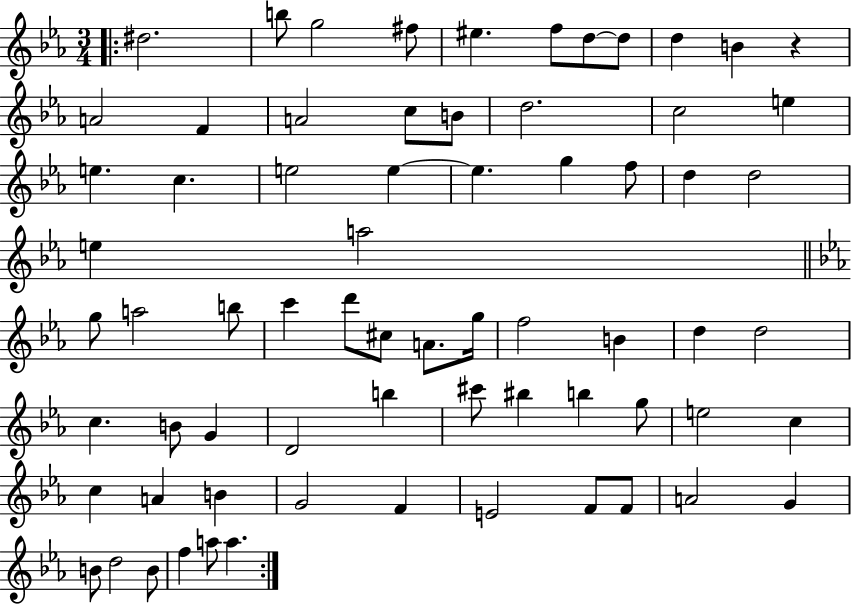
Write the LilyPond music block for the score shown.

{
  \clef treble
  \numericTimeSignature
  \time 3/4
  \key ees \major
  \repeat volta 2 { \bar ".|:" dis''2. | b''8 g''2 fis''8 | eis''4. f''8 d''8~ d''8 | d''4 b'4 r4 | \break a'2 f'4 | a'2 c''8 b'8 | d''2. | c''2 e''4 | \break e''4. c''4. | e''2 e''4~ | e''4. g''4 f''8 | d''4 d''2 | \break e''4 a''2 | \bar "||" \break \key c \minor g''8 a''2 b''8 | c'''4 d'''8 cis''8 a'8. g''16 | f''2 b'4 | d''4 d''2 | \break c''4. b'8 g'4 | d'2 b''4 | cis'''8 bis''4 b''4 g''8 | e''2 c''4 | \break c''4 a'4 b'4 | g'2 f'4 | e'2 f'8 f'8 | a'2 g'4 | \break b'8 d''2 b'8 | f''4 a''8 a''4. | }
}